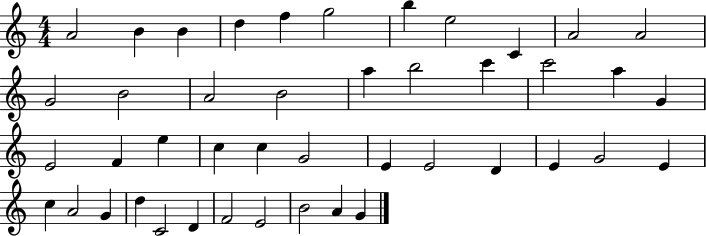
X:1
T:
M:4/4
L:1/8
K:C
A4 B2 B2 | d2 f2 g4 | b2 e4 C2 | A4 A4 |
G4 B4 | A4 B4 | a2 b4 c'2 | c'4 a2 G2 |
E4 F2 e2 | c2 c2 G4 | E2 E4 D2 | E2 G4 E2 |
c2 A4 G2 | d2 C4 D2 | F4 E4 | B4 A2 G2 |]